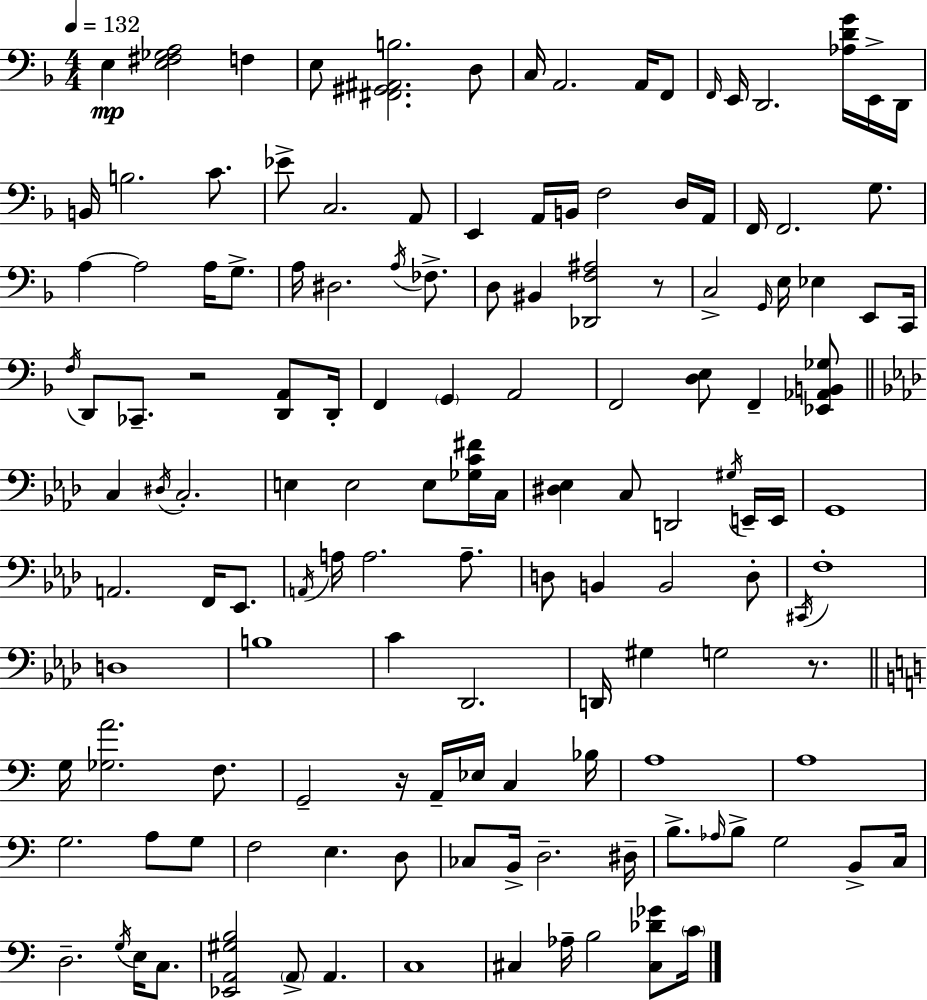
{
  \clef bass
  \numericTimeSignature
  \time 4/4
  \key f \major
  \tempo 4 = 132
  e4\mp <e fis ges a>2 f4 | e8 <fis, gis, ais, b>2. d8 | c16 a,2. a,16 f,8 | \grace { f,16 } e,16 d,2. <aes d' g'>16 e,16-> d,16 | \break b,16 b2. c'8. | ees'8-> c2. a,8 | e,4 a,16 b,16 f2 d16 a,16 | f,16 f,2. g8. | \break a4~ a2 a16 g8.-> | a16 dis2. \acciaccatura { a16 } fes8.-> | d8 bis,4 <des, f ais>2 r8 | c2-> \grace { g,16 } e16 ees4 e,8 c,16 | \break \acciaccatura { f16 } d,8 ces,8.-- r2 <d, a,>8 d,16-. | f,4 \parenthesize g,4 a,2 | f,2 <d e>8 f,4-- <ees, aes, b, ges>8 | \bar "||" \break \key aes \major c4 \acciaccatura { dis16 } c2.-. | e4 e2 e8 <ges c' fis'>16 c16 | <dis ees>4 c8 d,2 \acciaccatura { gis16 } e,16-- e,16 | g,1 | \break a,2. f,16 ees,8. | \acciaccatura { a,16 } a16 a2. a8.-- | d8 b,4 b,2 d8-. | \acciaccatura { cis,16 } f1-. | \break d1 | b1 | c'4 des,2. | d,16 gis4 g2 r8. | \break \bar "||" \break \key c \major g16 <ges a'>2. f8. | g,2-- r16 a,16-- ees16 c4 bes16 | a1 | a1 | \break g2. a8 g8 | f2 e4. d8 | ces8 b,16-> d2.-- dis16-- | b8.-> \grace { aes16 } b8-> g2 b,8-> c16 | \break d2.-- \acciaccatura { g16 } e16 c8. | <ees, a, gis b>2 \parenthesize a,8-> a,4. | c1 | cis4 aes16-- b2 <cis des' ges'>8 \parenthesize c'16 | \break \bar "|."
}